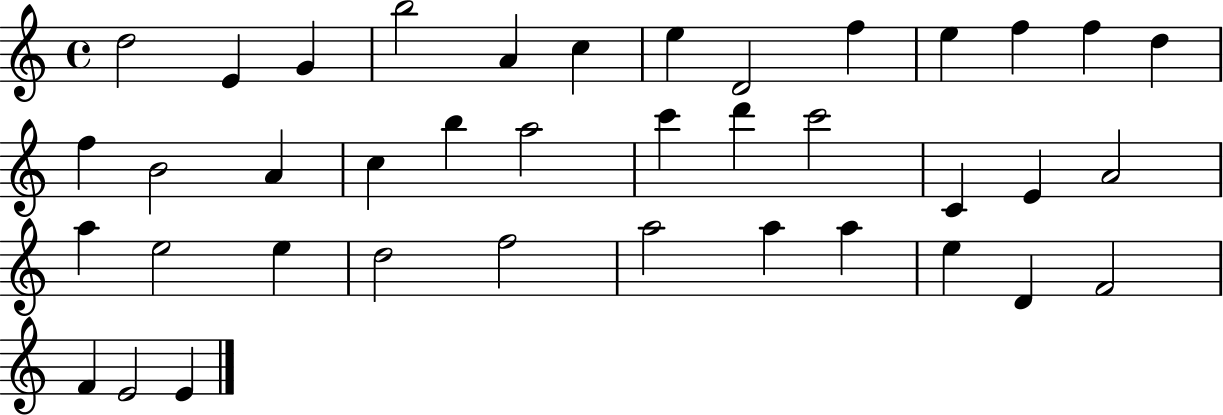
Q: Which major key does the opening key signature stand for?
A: C major